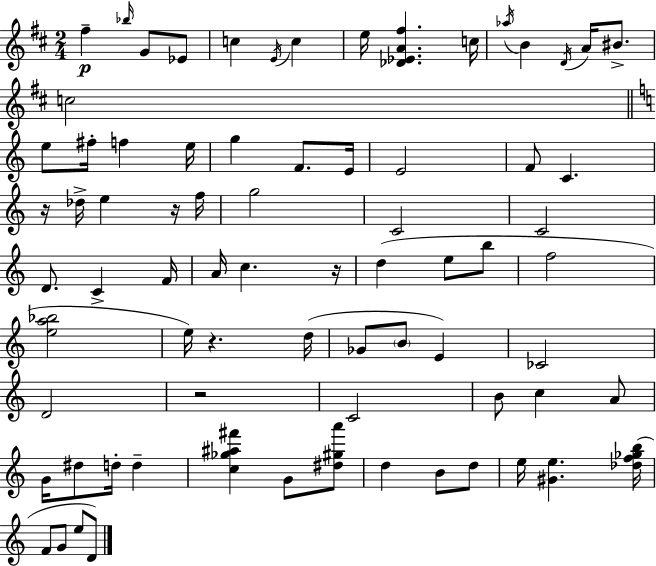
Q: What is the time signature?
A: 2/4